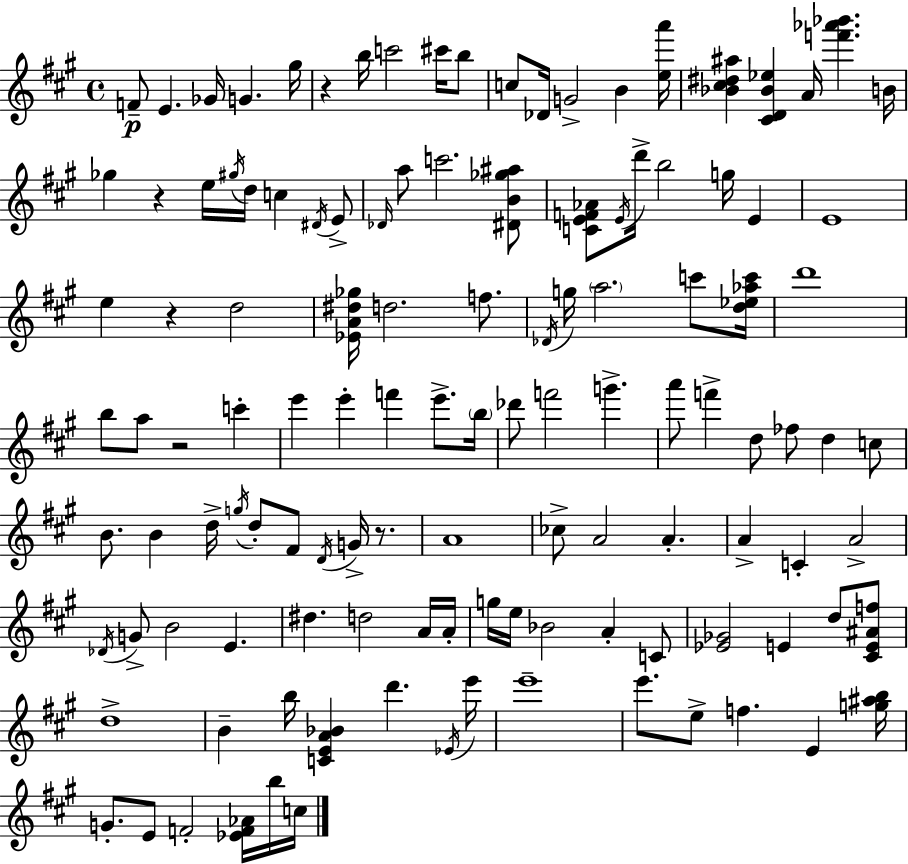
F4/e E4/q. Gb4/s G4/q. G#5/s R/q B5/s C6/h C#6/s B5/e C5/e Db4/s G4/h B4/q [E5,A6]/s [Bb4,C#5,D#5,A#5]/q [C#4,D4,Bb4,Eb5]/q A4/s [F6,Ab6,Bb6]/q. B4/s Gb5/q R/q E5/s {G#5/s} D5/s C5/q {D#4/s} E4/e {Db4/s} A5/e C6/h. [D#4,B4,Gb5,A#5]/e [C4,E4,F4,Ab4]/e {E4/s} D6/s B5/h G5/s E4/q E4/w E5/q R/q D5/h [Eb4,A4,D#5,Gb5]/s D5/h. F5/e. {Db4/s} G5/s A5/h. C6/e [D5,Eb5,Ab5,C6]/s D6/w B5/e A5/e R/h C6/q E6/q E6/q F6/q E6/e. B5/s Db6/e F6/h G6/q. A6/e F6/q D5/e Fb5/e D5/q C5/e B4/e. B4/q D5/s {G5/s} D5/e F#4/e {D4/s} G4/s R/e. A4/w Cb5/e A4/h A4/q. A4/q C4/q A4/h {Db4/s} G4/e B4/h E4/q. D#5/q. D5/h A4/s A4/s G5/s E5/s Bb4/h A4/q C4/e [Eb4,Gb4]/h E4/q D5/e [C#4,E4,A#4,F5]/e D5/w B4/q B5/s [C4,E4,A4,Bb4]/q D6/q. {Eb4/s} E6/s E6/w E6/e. E5/e F5/q. E4/q [G5,A#5,B5]/s G4/e. E4/e F4/h [Eb4,F4,Ab4]/s B5/s C5/s